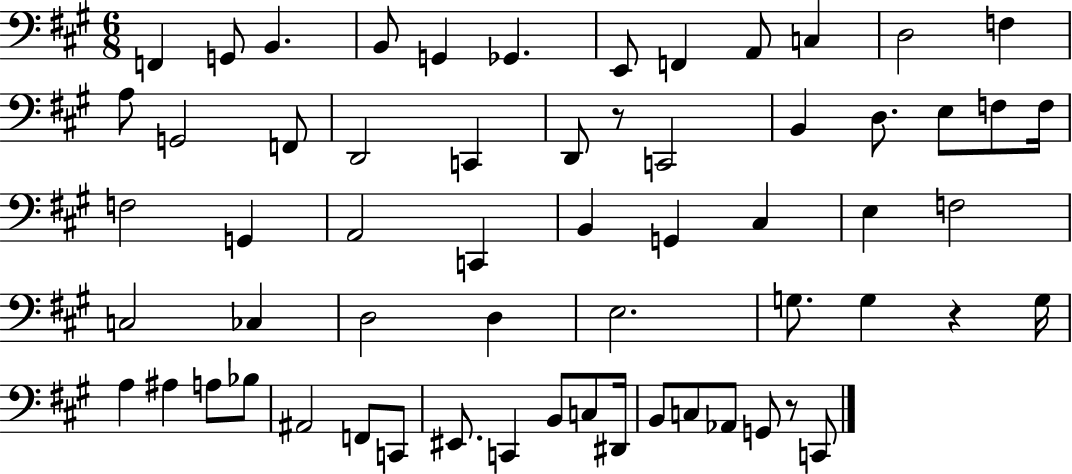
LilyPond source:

{
  \clef bass
  \numericTimeSignature
  \time 6/8
  \key a \major
  f,4 g,8 b,4. | b,8 g,4 ges,4. | e,8 f,4 a,8 c4 | d2 f4 | \break a8 g,2 f,8 | d,2 c,4 | d,8 r8 c,2 | b,4 d8. e8 f8 f16 | \break f2 g,4 | a,2 c,4 | b,4 g,4 cis4 | e4 f2 | \break c2 ces4 | d2 d4 | e2. | g8. g4 r4 g16 | \break a4 ais4 a8 bes8 | ais,2 f,8 c,8 | eis,8. c,4 b,8 c8 dis,16 | b,8 c8 aes,8 g,8 r8 c,8 | \break \bar "|."
}